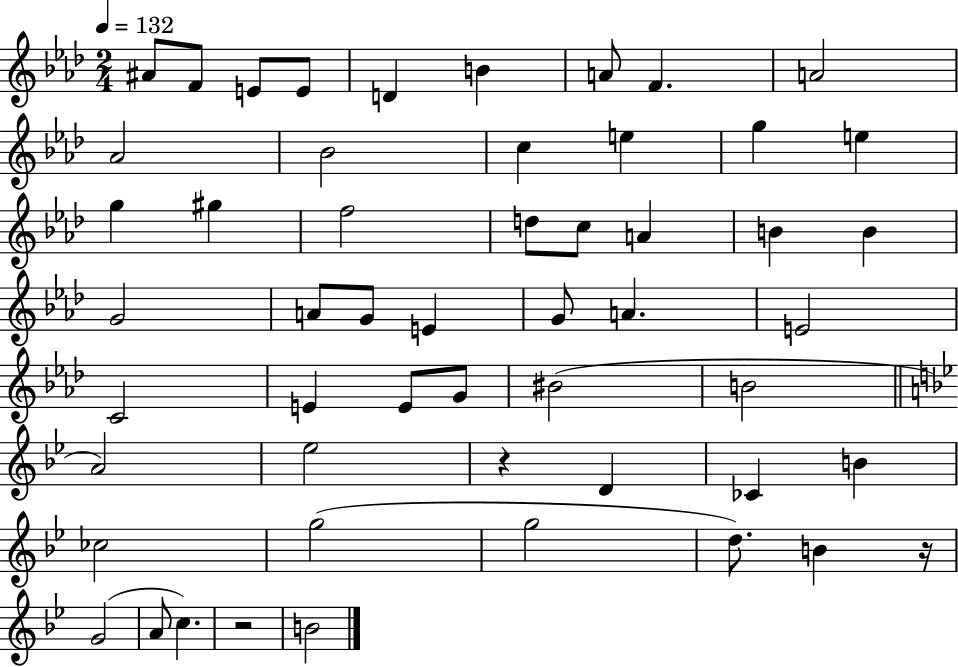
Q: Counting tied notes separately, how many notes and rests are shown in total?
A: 53